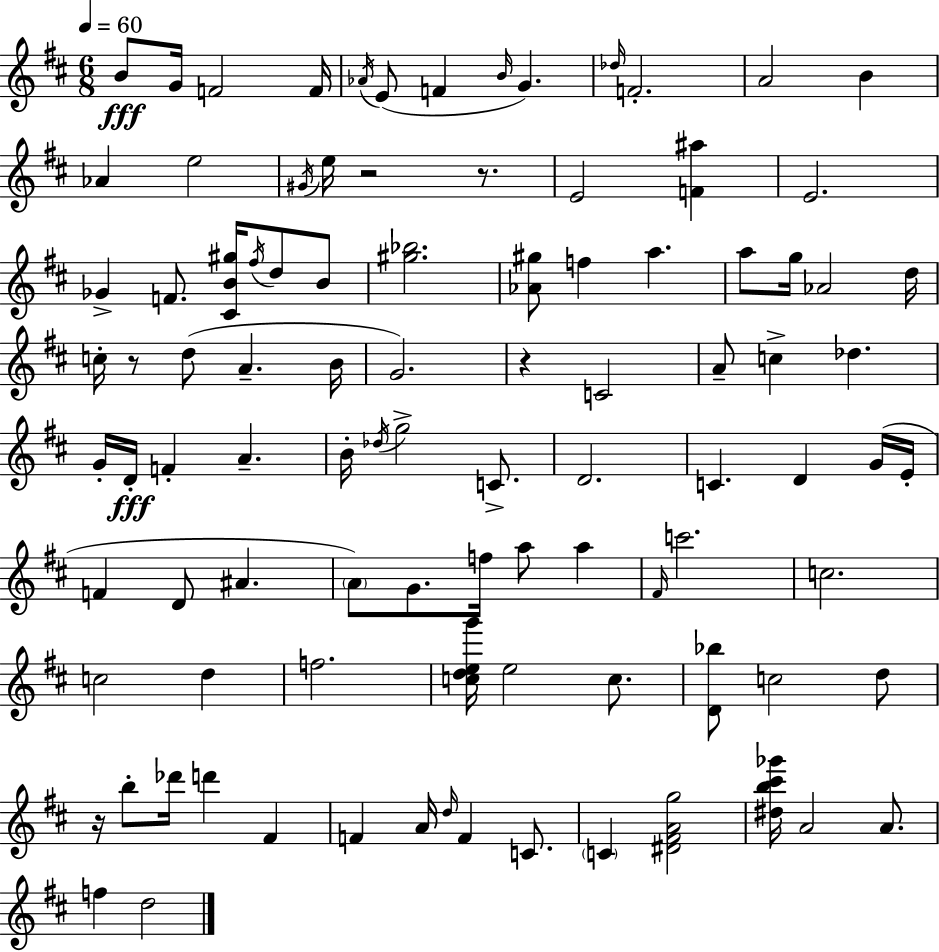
B4/e G4/s F4/h F4/s {Ab4/s} E4/e F4/q {B4/s} G4/q. {Db5/s} F4/h. A4/h B4/q Ab4/q E5/h {G#4/s} E5/s R/h R/e. E4/h [F4,A#5]/q E4/h. Gb4/q F4/e. [C#4,B4,G#5]/s {F#5/s} D5/e B4/e [G#5,Bb5]/h. [Ab4,G#5]/e F5/q A5/q. A5/e G5/s Ab4/h D5/s C5/s R/e D5/e A4/q. B4/s G4/h. R/q C4/h A4/e C5/q Db5/q. G4/s D4/s F4/q A4/q. B4/s {Db5/s} G5/h C4/e. D4/h. C4/q. D4/q G4/s E4/s F4/q D4/e A#4/q. A4/e G4/e. F5/s A5/e A5/q {F#4/s} C6/h. C5/h. C5/h D5/q F5/h. [C5,D5,E5,G6]/s E5/h C5/e. [D4,Bb5]/e C5/h D5/e R/s B5/e Db6/s D6/q F#4/q F4/q A4/s {D5/s} F4/q C4/e. C4/q [D#4,F#4,A4,G5]/h [D#5,B5,C#6,Gb6]/s A4/h A4/e. F5/q D5/h